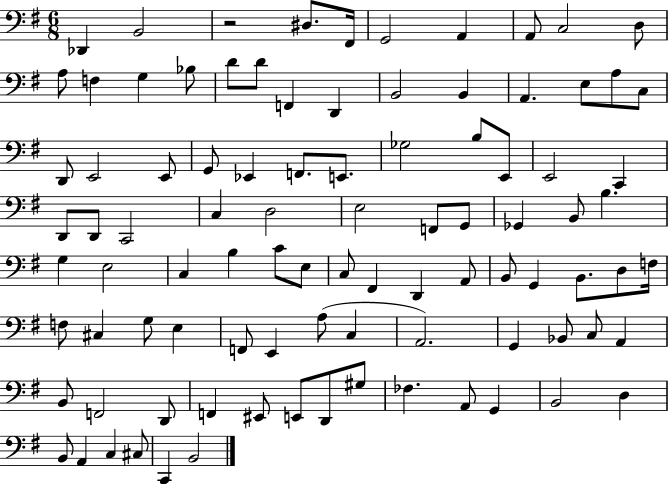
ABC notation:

X:1
T:
M:6/8
L:1/8
K:G clef=bass
_D,,2 B,,4 | z4 ^D,3/2 F,,/2 | G,,4 A,,2 | A,, C,4 D, |
A, =F,2 G,2 _B, | D D =F,,2 D,,2 | B,,4 B,,2 | A,,3 E, A, C, |
D,, E,,4 E,, | G,, _E,,2 =F,,3/2 =E,,3/2 | _G,4 B, E,, | E,,4 C,,2 |
D,, D,, C,,4 | C,2 D,4 | E,4 =F,, G,, | _G,,2 B,, B,3 |
G,2 E,4 | C,2 B,2 C E, | C, F,,2 D,,2 A,, | B,, G,,2 B,,3/2 D, =F,/2 |
=F, ^C,2 G, E,2 | =F,, E,,2 (A, C,2 | A,,6) | G,,2 _B,, C, A,,2 |
B,, =F,,4 D,, | =F,,2 ^E,, =E,, D,, ^G, | _F,3 A,, G,,2 | B,,4 D,2 |
B,, A,,2 C,2 ^C, | C,,2 B,,4 |]